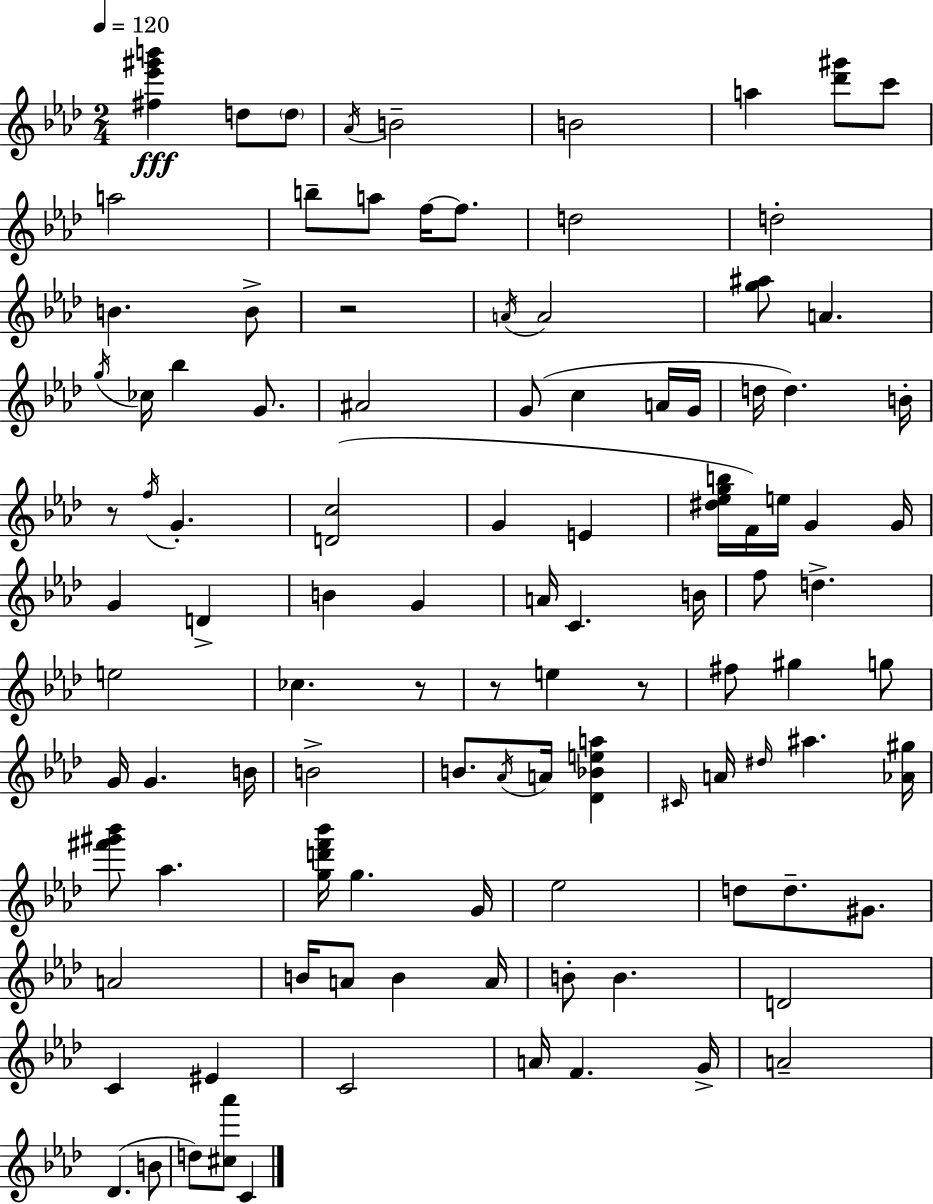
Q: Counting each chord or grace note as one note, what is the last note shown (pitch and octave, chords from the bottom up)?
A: C4